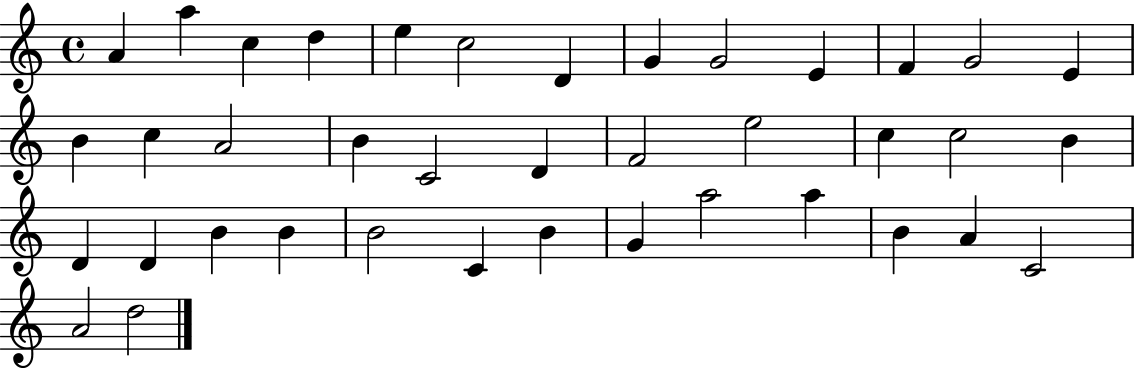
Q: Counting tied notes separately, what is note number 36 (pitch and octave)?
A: A4